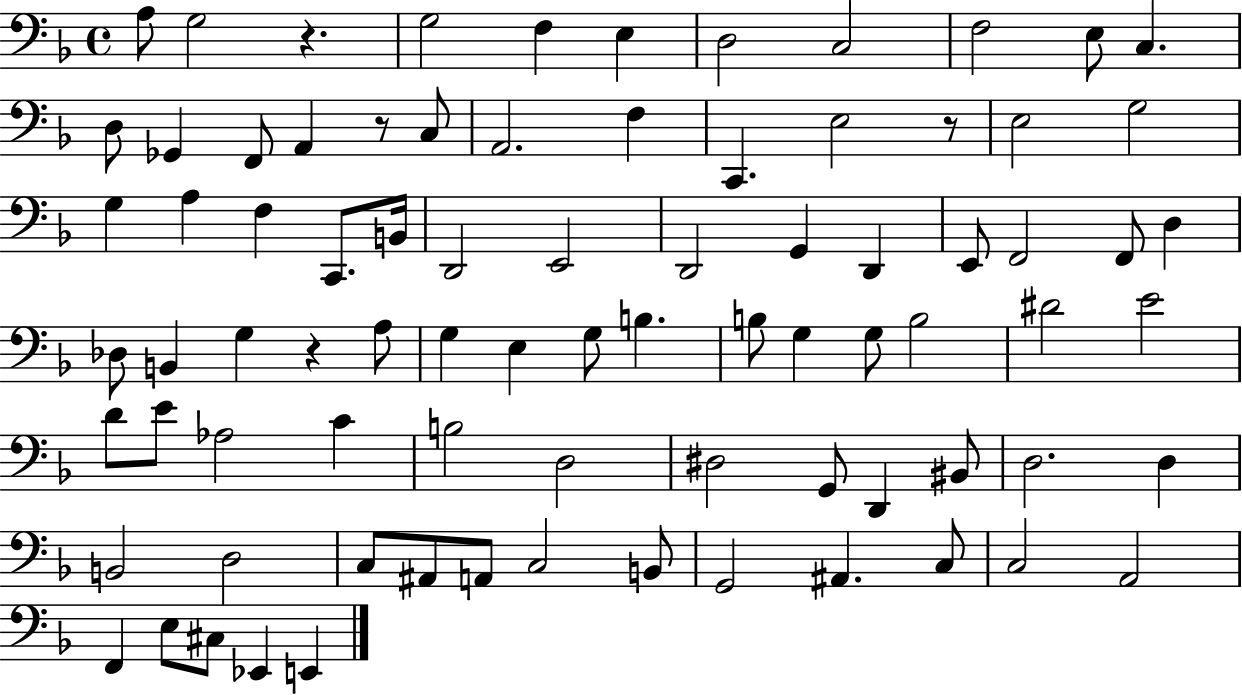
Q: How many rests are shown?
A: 4